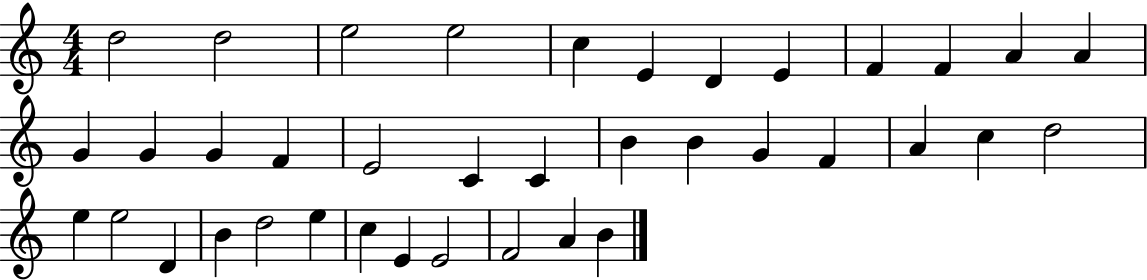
X:1
T:
M:4/4
L:1/8
K:C
d4 d4 | e4 e4 | c2 E2 D2 E2 | F2 F2 A2 A2 |
G2 G2 G2 F2 | E4 C2 C2 | B2 B2 G2 F2 | A2 c2 d4 |
e2 e4 D2 | B2 d4 e2 | c2 E2 E4 | F4 A2 B2 |]